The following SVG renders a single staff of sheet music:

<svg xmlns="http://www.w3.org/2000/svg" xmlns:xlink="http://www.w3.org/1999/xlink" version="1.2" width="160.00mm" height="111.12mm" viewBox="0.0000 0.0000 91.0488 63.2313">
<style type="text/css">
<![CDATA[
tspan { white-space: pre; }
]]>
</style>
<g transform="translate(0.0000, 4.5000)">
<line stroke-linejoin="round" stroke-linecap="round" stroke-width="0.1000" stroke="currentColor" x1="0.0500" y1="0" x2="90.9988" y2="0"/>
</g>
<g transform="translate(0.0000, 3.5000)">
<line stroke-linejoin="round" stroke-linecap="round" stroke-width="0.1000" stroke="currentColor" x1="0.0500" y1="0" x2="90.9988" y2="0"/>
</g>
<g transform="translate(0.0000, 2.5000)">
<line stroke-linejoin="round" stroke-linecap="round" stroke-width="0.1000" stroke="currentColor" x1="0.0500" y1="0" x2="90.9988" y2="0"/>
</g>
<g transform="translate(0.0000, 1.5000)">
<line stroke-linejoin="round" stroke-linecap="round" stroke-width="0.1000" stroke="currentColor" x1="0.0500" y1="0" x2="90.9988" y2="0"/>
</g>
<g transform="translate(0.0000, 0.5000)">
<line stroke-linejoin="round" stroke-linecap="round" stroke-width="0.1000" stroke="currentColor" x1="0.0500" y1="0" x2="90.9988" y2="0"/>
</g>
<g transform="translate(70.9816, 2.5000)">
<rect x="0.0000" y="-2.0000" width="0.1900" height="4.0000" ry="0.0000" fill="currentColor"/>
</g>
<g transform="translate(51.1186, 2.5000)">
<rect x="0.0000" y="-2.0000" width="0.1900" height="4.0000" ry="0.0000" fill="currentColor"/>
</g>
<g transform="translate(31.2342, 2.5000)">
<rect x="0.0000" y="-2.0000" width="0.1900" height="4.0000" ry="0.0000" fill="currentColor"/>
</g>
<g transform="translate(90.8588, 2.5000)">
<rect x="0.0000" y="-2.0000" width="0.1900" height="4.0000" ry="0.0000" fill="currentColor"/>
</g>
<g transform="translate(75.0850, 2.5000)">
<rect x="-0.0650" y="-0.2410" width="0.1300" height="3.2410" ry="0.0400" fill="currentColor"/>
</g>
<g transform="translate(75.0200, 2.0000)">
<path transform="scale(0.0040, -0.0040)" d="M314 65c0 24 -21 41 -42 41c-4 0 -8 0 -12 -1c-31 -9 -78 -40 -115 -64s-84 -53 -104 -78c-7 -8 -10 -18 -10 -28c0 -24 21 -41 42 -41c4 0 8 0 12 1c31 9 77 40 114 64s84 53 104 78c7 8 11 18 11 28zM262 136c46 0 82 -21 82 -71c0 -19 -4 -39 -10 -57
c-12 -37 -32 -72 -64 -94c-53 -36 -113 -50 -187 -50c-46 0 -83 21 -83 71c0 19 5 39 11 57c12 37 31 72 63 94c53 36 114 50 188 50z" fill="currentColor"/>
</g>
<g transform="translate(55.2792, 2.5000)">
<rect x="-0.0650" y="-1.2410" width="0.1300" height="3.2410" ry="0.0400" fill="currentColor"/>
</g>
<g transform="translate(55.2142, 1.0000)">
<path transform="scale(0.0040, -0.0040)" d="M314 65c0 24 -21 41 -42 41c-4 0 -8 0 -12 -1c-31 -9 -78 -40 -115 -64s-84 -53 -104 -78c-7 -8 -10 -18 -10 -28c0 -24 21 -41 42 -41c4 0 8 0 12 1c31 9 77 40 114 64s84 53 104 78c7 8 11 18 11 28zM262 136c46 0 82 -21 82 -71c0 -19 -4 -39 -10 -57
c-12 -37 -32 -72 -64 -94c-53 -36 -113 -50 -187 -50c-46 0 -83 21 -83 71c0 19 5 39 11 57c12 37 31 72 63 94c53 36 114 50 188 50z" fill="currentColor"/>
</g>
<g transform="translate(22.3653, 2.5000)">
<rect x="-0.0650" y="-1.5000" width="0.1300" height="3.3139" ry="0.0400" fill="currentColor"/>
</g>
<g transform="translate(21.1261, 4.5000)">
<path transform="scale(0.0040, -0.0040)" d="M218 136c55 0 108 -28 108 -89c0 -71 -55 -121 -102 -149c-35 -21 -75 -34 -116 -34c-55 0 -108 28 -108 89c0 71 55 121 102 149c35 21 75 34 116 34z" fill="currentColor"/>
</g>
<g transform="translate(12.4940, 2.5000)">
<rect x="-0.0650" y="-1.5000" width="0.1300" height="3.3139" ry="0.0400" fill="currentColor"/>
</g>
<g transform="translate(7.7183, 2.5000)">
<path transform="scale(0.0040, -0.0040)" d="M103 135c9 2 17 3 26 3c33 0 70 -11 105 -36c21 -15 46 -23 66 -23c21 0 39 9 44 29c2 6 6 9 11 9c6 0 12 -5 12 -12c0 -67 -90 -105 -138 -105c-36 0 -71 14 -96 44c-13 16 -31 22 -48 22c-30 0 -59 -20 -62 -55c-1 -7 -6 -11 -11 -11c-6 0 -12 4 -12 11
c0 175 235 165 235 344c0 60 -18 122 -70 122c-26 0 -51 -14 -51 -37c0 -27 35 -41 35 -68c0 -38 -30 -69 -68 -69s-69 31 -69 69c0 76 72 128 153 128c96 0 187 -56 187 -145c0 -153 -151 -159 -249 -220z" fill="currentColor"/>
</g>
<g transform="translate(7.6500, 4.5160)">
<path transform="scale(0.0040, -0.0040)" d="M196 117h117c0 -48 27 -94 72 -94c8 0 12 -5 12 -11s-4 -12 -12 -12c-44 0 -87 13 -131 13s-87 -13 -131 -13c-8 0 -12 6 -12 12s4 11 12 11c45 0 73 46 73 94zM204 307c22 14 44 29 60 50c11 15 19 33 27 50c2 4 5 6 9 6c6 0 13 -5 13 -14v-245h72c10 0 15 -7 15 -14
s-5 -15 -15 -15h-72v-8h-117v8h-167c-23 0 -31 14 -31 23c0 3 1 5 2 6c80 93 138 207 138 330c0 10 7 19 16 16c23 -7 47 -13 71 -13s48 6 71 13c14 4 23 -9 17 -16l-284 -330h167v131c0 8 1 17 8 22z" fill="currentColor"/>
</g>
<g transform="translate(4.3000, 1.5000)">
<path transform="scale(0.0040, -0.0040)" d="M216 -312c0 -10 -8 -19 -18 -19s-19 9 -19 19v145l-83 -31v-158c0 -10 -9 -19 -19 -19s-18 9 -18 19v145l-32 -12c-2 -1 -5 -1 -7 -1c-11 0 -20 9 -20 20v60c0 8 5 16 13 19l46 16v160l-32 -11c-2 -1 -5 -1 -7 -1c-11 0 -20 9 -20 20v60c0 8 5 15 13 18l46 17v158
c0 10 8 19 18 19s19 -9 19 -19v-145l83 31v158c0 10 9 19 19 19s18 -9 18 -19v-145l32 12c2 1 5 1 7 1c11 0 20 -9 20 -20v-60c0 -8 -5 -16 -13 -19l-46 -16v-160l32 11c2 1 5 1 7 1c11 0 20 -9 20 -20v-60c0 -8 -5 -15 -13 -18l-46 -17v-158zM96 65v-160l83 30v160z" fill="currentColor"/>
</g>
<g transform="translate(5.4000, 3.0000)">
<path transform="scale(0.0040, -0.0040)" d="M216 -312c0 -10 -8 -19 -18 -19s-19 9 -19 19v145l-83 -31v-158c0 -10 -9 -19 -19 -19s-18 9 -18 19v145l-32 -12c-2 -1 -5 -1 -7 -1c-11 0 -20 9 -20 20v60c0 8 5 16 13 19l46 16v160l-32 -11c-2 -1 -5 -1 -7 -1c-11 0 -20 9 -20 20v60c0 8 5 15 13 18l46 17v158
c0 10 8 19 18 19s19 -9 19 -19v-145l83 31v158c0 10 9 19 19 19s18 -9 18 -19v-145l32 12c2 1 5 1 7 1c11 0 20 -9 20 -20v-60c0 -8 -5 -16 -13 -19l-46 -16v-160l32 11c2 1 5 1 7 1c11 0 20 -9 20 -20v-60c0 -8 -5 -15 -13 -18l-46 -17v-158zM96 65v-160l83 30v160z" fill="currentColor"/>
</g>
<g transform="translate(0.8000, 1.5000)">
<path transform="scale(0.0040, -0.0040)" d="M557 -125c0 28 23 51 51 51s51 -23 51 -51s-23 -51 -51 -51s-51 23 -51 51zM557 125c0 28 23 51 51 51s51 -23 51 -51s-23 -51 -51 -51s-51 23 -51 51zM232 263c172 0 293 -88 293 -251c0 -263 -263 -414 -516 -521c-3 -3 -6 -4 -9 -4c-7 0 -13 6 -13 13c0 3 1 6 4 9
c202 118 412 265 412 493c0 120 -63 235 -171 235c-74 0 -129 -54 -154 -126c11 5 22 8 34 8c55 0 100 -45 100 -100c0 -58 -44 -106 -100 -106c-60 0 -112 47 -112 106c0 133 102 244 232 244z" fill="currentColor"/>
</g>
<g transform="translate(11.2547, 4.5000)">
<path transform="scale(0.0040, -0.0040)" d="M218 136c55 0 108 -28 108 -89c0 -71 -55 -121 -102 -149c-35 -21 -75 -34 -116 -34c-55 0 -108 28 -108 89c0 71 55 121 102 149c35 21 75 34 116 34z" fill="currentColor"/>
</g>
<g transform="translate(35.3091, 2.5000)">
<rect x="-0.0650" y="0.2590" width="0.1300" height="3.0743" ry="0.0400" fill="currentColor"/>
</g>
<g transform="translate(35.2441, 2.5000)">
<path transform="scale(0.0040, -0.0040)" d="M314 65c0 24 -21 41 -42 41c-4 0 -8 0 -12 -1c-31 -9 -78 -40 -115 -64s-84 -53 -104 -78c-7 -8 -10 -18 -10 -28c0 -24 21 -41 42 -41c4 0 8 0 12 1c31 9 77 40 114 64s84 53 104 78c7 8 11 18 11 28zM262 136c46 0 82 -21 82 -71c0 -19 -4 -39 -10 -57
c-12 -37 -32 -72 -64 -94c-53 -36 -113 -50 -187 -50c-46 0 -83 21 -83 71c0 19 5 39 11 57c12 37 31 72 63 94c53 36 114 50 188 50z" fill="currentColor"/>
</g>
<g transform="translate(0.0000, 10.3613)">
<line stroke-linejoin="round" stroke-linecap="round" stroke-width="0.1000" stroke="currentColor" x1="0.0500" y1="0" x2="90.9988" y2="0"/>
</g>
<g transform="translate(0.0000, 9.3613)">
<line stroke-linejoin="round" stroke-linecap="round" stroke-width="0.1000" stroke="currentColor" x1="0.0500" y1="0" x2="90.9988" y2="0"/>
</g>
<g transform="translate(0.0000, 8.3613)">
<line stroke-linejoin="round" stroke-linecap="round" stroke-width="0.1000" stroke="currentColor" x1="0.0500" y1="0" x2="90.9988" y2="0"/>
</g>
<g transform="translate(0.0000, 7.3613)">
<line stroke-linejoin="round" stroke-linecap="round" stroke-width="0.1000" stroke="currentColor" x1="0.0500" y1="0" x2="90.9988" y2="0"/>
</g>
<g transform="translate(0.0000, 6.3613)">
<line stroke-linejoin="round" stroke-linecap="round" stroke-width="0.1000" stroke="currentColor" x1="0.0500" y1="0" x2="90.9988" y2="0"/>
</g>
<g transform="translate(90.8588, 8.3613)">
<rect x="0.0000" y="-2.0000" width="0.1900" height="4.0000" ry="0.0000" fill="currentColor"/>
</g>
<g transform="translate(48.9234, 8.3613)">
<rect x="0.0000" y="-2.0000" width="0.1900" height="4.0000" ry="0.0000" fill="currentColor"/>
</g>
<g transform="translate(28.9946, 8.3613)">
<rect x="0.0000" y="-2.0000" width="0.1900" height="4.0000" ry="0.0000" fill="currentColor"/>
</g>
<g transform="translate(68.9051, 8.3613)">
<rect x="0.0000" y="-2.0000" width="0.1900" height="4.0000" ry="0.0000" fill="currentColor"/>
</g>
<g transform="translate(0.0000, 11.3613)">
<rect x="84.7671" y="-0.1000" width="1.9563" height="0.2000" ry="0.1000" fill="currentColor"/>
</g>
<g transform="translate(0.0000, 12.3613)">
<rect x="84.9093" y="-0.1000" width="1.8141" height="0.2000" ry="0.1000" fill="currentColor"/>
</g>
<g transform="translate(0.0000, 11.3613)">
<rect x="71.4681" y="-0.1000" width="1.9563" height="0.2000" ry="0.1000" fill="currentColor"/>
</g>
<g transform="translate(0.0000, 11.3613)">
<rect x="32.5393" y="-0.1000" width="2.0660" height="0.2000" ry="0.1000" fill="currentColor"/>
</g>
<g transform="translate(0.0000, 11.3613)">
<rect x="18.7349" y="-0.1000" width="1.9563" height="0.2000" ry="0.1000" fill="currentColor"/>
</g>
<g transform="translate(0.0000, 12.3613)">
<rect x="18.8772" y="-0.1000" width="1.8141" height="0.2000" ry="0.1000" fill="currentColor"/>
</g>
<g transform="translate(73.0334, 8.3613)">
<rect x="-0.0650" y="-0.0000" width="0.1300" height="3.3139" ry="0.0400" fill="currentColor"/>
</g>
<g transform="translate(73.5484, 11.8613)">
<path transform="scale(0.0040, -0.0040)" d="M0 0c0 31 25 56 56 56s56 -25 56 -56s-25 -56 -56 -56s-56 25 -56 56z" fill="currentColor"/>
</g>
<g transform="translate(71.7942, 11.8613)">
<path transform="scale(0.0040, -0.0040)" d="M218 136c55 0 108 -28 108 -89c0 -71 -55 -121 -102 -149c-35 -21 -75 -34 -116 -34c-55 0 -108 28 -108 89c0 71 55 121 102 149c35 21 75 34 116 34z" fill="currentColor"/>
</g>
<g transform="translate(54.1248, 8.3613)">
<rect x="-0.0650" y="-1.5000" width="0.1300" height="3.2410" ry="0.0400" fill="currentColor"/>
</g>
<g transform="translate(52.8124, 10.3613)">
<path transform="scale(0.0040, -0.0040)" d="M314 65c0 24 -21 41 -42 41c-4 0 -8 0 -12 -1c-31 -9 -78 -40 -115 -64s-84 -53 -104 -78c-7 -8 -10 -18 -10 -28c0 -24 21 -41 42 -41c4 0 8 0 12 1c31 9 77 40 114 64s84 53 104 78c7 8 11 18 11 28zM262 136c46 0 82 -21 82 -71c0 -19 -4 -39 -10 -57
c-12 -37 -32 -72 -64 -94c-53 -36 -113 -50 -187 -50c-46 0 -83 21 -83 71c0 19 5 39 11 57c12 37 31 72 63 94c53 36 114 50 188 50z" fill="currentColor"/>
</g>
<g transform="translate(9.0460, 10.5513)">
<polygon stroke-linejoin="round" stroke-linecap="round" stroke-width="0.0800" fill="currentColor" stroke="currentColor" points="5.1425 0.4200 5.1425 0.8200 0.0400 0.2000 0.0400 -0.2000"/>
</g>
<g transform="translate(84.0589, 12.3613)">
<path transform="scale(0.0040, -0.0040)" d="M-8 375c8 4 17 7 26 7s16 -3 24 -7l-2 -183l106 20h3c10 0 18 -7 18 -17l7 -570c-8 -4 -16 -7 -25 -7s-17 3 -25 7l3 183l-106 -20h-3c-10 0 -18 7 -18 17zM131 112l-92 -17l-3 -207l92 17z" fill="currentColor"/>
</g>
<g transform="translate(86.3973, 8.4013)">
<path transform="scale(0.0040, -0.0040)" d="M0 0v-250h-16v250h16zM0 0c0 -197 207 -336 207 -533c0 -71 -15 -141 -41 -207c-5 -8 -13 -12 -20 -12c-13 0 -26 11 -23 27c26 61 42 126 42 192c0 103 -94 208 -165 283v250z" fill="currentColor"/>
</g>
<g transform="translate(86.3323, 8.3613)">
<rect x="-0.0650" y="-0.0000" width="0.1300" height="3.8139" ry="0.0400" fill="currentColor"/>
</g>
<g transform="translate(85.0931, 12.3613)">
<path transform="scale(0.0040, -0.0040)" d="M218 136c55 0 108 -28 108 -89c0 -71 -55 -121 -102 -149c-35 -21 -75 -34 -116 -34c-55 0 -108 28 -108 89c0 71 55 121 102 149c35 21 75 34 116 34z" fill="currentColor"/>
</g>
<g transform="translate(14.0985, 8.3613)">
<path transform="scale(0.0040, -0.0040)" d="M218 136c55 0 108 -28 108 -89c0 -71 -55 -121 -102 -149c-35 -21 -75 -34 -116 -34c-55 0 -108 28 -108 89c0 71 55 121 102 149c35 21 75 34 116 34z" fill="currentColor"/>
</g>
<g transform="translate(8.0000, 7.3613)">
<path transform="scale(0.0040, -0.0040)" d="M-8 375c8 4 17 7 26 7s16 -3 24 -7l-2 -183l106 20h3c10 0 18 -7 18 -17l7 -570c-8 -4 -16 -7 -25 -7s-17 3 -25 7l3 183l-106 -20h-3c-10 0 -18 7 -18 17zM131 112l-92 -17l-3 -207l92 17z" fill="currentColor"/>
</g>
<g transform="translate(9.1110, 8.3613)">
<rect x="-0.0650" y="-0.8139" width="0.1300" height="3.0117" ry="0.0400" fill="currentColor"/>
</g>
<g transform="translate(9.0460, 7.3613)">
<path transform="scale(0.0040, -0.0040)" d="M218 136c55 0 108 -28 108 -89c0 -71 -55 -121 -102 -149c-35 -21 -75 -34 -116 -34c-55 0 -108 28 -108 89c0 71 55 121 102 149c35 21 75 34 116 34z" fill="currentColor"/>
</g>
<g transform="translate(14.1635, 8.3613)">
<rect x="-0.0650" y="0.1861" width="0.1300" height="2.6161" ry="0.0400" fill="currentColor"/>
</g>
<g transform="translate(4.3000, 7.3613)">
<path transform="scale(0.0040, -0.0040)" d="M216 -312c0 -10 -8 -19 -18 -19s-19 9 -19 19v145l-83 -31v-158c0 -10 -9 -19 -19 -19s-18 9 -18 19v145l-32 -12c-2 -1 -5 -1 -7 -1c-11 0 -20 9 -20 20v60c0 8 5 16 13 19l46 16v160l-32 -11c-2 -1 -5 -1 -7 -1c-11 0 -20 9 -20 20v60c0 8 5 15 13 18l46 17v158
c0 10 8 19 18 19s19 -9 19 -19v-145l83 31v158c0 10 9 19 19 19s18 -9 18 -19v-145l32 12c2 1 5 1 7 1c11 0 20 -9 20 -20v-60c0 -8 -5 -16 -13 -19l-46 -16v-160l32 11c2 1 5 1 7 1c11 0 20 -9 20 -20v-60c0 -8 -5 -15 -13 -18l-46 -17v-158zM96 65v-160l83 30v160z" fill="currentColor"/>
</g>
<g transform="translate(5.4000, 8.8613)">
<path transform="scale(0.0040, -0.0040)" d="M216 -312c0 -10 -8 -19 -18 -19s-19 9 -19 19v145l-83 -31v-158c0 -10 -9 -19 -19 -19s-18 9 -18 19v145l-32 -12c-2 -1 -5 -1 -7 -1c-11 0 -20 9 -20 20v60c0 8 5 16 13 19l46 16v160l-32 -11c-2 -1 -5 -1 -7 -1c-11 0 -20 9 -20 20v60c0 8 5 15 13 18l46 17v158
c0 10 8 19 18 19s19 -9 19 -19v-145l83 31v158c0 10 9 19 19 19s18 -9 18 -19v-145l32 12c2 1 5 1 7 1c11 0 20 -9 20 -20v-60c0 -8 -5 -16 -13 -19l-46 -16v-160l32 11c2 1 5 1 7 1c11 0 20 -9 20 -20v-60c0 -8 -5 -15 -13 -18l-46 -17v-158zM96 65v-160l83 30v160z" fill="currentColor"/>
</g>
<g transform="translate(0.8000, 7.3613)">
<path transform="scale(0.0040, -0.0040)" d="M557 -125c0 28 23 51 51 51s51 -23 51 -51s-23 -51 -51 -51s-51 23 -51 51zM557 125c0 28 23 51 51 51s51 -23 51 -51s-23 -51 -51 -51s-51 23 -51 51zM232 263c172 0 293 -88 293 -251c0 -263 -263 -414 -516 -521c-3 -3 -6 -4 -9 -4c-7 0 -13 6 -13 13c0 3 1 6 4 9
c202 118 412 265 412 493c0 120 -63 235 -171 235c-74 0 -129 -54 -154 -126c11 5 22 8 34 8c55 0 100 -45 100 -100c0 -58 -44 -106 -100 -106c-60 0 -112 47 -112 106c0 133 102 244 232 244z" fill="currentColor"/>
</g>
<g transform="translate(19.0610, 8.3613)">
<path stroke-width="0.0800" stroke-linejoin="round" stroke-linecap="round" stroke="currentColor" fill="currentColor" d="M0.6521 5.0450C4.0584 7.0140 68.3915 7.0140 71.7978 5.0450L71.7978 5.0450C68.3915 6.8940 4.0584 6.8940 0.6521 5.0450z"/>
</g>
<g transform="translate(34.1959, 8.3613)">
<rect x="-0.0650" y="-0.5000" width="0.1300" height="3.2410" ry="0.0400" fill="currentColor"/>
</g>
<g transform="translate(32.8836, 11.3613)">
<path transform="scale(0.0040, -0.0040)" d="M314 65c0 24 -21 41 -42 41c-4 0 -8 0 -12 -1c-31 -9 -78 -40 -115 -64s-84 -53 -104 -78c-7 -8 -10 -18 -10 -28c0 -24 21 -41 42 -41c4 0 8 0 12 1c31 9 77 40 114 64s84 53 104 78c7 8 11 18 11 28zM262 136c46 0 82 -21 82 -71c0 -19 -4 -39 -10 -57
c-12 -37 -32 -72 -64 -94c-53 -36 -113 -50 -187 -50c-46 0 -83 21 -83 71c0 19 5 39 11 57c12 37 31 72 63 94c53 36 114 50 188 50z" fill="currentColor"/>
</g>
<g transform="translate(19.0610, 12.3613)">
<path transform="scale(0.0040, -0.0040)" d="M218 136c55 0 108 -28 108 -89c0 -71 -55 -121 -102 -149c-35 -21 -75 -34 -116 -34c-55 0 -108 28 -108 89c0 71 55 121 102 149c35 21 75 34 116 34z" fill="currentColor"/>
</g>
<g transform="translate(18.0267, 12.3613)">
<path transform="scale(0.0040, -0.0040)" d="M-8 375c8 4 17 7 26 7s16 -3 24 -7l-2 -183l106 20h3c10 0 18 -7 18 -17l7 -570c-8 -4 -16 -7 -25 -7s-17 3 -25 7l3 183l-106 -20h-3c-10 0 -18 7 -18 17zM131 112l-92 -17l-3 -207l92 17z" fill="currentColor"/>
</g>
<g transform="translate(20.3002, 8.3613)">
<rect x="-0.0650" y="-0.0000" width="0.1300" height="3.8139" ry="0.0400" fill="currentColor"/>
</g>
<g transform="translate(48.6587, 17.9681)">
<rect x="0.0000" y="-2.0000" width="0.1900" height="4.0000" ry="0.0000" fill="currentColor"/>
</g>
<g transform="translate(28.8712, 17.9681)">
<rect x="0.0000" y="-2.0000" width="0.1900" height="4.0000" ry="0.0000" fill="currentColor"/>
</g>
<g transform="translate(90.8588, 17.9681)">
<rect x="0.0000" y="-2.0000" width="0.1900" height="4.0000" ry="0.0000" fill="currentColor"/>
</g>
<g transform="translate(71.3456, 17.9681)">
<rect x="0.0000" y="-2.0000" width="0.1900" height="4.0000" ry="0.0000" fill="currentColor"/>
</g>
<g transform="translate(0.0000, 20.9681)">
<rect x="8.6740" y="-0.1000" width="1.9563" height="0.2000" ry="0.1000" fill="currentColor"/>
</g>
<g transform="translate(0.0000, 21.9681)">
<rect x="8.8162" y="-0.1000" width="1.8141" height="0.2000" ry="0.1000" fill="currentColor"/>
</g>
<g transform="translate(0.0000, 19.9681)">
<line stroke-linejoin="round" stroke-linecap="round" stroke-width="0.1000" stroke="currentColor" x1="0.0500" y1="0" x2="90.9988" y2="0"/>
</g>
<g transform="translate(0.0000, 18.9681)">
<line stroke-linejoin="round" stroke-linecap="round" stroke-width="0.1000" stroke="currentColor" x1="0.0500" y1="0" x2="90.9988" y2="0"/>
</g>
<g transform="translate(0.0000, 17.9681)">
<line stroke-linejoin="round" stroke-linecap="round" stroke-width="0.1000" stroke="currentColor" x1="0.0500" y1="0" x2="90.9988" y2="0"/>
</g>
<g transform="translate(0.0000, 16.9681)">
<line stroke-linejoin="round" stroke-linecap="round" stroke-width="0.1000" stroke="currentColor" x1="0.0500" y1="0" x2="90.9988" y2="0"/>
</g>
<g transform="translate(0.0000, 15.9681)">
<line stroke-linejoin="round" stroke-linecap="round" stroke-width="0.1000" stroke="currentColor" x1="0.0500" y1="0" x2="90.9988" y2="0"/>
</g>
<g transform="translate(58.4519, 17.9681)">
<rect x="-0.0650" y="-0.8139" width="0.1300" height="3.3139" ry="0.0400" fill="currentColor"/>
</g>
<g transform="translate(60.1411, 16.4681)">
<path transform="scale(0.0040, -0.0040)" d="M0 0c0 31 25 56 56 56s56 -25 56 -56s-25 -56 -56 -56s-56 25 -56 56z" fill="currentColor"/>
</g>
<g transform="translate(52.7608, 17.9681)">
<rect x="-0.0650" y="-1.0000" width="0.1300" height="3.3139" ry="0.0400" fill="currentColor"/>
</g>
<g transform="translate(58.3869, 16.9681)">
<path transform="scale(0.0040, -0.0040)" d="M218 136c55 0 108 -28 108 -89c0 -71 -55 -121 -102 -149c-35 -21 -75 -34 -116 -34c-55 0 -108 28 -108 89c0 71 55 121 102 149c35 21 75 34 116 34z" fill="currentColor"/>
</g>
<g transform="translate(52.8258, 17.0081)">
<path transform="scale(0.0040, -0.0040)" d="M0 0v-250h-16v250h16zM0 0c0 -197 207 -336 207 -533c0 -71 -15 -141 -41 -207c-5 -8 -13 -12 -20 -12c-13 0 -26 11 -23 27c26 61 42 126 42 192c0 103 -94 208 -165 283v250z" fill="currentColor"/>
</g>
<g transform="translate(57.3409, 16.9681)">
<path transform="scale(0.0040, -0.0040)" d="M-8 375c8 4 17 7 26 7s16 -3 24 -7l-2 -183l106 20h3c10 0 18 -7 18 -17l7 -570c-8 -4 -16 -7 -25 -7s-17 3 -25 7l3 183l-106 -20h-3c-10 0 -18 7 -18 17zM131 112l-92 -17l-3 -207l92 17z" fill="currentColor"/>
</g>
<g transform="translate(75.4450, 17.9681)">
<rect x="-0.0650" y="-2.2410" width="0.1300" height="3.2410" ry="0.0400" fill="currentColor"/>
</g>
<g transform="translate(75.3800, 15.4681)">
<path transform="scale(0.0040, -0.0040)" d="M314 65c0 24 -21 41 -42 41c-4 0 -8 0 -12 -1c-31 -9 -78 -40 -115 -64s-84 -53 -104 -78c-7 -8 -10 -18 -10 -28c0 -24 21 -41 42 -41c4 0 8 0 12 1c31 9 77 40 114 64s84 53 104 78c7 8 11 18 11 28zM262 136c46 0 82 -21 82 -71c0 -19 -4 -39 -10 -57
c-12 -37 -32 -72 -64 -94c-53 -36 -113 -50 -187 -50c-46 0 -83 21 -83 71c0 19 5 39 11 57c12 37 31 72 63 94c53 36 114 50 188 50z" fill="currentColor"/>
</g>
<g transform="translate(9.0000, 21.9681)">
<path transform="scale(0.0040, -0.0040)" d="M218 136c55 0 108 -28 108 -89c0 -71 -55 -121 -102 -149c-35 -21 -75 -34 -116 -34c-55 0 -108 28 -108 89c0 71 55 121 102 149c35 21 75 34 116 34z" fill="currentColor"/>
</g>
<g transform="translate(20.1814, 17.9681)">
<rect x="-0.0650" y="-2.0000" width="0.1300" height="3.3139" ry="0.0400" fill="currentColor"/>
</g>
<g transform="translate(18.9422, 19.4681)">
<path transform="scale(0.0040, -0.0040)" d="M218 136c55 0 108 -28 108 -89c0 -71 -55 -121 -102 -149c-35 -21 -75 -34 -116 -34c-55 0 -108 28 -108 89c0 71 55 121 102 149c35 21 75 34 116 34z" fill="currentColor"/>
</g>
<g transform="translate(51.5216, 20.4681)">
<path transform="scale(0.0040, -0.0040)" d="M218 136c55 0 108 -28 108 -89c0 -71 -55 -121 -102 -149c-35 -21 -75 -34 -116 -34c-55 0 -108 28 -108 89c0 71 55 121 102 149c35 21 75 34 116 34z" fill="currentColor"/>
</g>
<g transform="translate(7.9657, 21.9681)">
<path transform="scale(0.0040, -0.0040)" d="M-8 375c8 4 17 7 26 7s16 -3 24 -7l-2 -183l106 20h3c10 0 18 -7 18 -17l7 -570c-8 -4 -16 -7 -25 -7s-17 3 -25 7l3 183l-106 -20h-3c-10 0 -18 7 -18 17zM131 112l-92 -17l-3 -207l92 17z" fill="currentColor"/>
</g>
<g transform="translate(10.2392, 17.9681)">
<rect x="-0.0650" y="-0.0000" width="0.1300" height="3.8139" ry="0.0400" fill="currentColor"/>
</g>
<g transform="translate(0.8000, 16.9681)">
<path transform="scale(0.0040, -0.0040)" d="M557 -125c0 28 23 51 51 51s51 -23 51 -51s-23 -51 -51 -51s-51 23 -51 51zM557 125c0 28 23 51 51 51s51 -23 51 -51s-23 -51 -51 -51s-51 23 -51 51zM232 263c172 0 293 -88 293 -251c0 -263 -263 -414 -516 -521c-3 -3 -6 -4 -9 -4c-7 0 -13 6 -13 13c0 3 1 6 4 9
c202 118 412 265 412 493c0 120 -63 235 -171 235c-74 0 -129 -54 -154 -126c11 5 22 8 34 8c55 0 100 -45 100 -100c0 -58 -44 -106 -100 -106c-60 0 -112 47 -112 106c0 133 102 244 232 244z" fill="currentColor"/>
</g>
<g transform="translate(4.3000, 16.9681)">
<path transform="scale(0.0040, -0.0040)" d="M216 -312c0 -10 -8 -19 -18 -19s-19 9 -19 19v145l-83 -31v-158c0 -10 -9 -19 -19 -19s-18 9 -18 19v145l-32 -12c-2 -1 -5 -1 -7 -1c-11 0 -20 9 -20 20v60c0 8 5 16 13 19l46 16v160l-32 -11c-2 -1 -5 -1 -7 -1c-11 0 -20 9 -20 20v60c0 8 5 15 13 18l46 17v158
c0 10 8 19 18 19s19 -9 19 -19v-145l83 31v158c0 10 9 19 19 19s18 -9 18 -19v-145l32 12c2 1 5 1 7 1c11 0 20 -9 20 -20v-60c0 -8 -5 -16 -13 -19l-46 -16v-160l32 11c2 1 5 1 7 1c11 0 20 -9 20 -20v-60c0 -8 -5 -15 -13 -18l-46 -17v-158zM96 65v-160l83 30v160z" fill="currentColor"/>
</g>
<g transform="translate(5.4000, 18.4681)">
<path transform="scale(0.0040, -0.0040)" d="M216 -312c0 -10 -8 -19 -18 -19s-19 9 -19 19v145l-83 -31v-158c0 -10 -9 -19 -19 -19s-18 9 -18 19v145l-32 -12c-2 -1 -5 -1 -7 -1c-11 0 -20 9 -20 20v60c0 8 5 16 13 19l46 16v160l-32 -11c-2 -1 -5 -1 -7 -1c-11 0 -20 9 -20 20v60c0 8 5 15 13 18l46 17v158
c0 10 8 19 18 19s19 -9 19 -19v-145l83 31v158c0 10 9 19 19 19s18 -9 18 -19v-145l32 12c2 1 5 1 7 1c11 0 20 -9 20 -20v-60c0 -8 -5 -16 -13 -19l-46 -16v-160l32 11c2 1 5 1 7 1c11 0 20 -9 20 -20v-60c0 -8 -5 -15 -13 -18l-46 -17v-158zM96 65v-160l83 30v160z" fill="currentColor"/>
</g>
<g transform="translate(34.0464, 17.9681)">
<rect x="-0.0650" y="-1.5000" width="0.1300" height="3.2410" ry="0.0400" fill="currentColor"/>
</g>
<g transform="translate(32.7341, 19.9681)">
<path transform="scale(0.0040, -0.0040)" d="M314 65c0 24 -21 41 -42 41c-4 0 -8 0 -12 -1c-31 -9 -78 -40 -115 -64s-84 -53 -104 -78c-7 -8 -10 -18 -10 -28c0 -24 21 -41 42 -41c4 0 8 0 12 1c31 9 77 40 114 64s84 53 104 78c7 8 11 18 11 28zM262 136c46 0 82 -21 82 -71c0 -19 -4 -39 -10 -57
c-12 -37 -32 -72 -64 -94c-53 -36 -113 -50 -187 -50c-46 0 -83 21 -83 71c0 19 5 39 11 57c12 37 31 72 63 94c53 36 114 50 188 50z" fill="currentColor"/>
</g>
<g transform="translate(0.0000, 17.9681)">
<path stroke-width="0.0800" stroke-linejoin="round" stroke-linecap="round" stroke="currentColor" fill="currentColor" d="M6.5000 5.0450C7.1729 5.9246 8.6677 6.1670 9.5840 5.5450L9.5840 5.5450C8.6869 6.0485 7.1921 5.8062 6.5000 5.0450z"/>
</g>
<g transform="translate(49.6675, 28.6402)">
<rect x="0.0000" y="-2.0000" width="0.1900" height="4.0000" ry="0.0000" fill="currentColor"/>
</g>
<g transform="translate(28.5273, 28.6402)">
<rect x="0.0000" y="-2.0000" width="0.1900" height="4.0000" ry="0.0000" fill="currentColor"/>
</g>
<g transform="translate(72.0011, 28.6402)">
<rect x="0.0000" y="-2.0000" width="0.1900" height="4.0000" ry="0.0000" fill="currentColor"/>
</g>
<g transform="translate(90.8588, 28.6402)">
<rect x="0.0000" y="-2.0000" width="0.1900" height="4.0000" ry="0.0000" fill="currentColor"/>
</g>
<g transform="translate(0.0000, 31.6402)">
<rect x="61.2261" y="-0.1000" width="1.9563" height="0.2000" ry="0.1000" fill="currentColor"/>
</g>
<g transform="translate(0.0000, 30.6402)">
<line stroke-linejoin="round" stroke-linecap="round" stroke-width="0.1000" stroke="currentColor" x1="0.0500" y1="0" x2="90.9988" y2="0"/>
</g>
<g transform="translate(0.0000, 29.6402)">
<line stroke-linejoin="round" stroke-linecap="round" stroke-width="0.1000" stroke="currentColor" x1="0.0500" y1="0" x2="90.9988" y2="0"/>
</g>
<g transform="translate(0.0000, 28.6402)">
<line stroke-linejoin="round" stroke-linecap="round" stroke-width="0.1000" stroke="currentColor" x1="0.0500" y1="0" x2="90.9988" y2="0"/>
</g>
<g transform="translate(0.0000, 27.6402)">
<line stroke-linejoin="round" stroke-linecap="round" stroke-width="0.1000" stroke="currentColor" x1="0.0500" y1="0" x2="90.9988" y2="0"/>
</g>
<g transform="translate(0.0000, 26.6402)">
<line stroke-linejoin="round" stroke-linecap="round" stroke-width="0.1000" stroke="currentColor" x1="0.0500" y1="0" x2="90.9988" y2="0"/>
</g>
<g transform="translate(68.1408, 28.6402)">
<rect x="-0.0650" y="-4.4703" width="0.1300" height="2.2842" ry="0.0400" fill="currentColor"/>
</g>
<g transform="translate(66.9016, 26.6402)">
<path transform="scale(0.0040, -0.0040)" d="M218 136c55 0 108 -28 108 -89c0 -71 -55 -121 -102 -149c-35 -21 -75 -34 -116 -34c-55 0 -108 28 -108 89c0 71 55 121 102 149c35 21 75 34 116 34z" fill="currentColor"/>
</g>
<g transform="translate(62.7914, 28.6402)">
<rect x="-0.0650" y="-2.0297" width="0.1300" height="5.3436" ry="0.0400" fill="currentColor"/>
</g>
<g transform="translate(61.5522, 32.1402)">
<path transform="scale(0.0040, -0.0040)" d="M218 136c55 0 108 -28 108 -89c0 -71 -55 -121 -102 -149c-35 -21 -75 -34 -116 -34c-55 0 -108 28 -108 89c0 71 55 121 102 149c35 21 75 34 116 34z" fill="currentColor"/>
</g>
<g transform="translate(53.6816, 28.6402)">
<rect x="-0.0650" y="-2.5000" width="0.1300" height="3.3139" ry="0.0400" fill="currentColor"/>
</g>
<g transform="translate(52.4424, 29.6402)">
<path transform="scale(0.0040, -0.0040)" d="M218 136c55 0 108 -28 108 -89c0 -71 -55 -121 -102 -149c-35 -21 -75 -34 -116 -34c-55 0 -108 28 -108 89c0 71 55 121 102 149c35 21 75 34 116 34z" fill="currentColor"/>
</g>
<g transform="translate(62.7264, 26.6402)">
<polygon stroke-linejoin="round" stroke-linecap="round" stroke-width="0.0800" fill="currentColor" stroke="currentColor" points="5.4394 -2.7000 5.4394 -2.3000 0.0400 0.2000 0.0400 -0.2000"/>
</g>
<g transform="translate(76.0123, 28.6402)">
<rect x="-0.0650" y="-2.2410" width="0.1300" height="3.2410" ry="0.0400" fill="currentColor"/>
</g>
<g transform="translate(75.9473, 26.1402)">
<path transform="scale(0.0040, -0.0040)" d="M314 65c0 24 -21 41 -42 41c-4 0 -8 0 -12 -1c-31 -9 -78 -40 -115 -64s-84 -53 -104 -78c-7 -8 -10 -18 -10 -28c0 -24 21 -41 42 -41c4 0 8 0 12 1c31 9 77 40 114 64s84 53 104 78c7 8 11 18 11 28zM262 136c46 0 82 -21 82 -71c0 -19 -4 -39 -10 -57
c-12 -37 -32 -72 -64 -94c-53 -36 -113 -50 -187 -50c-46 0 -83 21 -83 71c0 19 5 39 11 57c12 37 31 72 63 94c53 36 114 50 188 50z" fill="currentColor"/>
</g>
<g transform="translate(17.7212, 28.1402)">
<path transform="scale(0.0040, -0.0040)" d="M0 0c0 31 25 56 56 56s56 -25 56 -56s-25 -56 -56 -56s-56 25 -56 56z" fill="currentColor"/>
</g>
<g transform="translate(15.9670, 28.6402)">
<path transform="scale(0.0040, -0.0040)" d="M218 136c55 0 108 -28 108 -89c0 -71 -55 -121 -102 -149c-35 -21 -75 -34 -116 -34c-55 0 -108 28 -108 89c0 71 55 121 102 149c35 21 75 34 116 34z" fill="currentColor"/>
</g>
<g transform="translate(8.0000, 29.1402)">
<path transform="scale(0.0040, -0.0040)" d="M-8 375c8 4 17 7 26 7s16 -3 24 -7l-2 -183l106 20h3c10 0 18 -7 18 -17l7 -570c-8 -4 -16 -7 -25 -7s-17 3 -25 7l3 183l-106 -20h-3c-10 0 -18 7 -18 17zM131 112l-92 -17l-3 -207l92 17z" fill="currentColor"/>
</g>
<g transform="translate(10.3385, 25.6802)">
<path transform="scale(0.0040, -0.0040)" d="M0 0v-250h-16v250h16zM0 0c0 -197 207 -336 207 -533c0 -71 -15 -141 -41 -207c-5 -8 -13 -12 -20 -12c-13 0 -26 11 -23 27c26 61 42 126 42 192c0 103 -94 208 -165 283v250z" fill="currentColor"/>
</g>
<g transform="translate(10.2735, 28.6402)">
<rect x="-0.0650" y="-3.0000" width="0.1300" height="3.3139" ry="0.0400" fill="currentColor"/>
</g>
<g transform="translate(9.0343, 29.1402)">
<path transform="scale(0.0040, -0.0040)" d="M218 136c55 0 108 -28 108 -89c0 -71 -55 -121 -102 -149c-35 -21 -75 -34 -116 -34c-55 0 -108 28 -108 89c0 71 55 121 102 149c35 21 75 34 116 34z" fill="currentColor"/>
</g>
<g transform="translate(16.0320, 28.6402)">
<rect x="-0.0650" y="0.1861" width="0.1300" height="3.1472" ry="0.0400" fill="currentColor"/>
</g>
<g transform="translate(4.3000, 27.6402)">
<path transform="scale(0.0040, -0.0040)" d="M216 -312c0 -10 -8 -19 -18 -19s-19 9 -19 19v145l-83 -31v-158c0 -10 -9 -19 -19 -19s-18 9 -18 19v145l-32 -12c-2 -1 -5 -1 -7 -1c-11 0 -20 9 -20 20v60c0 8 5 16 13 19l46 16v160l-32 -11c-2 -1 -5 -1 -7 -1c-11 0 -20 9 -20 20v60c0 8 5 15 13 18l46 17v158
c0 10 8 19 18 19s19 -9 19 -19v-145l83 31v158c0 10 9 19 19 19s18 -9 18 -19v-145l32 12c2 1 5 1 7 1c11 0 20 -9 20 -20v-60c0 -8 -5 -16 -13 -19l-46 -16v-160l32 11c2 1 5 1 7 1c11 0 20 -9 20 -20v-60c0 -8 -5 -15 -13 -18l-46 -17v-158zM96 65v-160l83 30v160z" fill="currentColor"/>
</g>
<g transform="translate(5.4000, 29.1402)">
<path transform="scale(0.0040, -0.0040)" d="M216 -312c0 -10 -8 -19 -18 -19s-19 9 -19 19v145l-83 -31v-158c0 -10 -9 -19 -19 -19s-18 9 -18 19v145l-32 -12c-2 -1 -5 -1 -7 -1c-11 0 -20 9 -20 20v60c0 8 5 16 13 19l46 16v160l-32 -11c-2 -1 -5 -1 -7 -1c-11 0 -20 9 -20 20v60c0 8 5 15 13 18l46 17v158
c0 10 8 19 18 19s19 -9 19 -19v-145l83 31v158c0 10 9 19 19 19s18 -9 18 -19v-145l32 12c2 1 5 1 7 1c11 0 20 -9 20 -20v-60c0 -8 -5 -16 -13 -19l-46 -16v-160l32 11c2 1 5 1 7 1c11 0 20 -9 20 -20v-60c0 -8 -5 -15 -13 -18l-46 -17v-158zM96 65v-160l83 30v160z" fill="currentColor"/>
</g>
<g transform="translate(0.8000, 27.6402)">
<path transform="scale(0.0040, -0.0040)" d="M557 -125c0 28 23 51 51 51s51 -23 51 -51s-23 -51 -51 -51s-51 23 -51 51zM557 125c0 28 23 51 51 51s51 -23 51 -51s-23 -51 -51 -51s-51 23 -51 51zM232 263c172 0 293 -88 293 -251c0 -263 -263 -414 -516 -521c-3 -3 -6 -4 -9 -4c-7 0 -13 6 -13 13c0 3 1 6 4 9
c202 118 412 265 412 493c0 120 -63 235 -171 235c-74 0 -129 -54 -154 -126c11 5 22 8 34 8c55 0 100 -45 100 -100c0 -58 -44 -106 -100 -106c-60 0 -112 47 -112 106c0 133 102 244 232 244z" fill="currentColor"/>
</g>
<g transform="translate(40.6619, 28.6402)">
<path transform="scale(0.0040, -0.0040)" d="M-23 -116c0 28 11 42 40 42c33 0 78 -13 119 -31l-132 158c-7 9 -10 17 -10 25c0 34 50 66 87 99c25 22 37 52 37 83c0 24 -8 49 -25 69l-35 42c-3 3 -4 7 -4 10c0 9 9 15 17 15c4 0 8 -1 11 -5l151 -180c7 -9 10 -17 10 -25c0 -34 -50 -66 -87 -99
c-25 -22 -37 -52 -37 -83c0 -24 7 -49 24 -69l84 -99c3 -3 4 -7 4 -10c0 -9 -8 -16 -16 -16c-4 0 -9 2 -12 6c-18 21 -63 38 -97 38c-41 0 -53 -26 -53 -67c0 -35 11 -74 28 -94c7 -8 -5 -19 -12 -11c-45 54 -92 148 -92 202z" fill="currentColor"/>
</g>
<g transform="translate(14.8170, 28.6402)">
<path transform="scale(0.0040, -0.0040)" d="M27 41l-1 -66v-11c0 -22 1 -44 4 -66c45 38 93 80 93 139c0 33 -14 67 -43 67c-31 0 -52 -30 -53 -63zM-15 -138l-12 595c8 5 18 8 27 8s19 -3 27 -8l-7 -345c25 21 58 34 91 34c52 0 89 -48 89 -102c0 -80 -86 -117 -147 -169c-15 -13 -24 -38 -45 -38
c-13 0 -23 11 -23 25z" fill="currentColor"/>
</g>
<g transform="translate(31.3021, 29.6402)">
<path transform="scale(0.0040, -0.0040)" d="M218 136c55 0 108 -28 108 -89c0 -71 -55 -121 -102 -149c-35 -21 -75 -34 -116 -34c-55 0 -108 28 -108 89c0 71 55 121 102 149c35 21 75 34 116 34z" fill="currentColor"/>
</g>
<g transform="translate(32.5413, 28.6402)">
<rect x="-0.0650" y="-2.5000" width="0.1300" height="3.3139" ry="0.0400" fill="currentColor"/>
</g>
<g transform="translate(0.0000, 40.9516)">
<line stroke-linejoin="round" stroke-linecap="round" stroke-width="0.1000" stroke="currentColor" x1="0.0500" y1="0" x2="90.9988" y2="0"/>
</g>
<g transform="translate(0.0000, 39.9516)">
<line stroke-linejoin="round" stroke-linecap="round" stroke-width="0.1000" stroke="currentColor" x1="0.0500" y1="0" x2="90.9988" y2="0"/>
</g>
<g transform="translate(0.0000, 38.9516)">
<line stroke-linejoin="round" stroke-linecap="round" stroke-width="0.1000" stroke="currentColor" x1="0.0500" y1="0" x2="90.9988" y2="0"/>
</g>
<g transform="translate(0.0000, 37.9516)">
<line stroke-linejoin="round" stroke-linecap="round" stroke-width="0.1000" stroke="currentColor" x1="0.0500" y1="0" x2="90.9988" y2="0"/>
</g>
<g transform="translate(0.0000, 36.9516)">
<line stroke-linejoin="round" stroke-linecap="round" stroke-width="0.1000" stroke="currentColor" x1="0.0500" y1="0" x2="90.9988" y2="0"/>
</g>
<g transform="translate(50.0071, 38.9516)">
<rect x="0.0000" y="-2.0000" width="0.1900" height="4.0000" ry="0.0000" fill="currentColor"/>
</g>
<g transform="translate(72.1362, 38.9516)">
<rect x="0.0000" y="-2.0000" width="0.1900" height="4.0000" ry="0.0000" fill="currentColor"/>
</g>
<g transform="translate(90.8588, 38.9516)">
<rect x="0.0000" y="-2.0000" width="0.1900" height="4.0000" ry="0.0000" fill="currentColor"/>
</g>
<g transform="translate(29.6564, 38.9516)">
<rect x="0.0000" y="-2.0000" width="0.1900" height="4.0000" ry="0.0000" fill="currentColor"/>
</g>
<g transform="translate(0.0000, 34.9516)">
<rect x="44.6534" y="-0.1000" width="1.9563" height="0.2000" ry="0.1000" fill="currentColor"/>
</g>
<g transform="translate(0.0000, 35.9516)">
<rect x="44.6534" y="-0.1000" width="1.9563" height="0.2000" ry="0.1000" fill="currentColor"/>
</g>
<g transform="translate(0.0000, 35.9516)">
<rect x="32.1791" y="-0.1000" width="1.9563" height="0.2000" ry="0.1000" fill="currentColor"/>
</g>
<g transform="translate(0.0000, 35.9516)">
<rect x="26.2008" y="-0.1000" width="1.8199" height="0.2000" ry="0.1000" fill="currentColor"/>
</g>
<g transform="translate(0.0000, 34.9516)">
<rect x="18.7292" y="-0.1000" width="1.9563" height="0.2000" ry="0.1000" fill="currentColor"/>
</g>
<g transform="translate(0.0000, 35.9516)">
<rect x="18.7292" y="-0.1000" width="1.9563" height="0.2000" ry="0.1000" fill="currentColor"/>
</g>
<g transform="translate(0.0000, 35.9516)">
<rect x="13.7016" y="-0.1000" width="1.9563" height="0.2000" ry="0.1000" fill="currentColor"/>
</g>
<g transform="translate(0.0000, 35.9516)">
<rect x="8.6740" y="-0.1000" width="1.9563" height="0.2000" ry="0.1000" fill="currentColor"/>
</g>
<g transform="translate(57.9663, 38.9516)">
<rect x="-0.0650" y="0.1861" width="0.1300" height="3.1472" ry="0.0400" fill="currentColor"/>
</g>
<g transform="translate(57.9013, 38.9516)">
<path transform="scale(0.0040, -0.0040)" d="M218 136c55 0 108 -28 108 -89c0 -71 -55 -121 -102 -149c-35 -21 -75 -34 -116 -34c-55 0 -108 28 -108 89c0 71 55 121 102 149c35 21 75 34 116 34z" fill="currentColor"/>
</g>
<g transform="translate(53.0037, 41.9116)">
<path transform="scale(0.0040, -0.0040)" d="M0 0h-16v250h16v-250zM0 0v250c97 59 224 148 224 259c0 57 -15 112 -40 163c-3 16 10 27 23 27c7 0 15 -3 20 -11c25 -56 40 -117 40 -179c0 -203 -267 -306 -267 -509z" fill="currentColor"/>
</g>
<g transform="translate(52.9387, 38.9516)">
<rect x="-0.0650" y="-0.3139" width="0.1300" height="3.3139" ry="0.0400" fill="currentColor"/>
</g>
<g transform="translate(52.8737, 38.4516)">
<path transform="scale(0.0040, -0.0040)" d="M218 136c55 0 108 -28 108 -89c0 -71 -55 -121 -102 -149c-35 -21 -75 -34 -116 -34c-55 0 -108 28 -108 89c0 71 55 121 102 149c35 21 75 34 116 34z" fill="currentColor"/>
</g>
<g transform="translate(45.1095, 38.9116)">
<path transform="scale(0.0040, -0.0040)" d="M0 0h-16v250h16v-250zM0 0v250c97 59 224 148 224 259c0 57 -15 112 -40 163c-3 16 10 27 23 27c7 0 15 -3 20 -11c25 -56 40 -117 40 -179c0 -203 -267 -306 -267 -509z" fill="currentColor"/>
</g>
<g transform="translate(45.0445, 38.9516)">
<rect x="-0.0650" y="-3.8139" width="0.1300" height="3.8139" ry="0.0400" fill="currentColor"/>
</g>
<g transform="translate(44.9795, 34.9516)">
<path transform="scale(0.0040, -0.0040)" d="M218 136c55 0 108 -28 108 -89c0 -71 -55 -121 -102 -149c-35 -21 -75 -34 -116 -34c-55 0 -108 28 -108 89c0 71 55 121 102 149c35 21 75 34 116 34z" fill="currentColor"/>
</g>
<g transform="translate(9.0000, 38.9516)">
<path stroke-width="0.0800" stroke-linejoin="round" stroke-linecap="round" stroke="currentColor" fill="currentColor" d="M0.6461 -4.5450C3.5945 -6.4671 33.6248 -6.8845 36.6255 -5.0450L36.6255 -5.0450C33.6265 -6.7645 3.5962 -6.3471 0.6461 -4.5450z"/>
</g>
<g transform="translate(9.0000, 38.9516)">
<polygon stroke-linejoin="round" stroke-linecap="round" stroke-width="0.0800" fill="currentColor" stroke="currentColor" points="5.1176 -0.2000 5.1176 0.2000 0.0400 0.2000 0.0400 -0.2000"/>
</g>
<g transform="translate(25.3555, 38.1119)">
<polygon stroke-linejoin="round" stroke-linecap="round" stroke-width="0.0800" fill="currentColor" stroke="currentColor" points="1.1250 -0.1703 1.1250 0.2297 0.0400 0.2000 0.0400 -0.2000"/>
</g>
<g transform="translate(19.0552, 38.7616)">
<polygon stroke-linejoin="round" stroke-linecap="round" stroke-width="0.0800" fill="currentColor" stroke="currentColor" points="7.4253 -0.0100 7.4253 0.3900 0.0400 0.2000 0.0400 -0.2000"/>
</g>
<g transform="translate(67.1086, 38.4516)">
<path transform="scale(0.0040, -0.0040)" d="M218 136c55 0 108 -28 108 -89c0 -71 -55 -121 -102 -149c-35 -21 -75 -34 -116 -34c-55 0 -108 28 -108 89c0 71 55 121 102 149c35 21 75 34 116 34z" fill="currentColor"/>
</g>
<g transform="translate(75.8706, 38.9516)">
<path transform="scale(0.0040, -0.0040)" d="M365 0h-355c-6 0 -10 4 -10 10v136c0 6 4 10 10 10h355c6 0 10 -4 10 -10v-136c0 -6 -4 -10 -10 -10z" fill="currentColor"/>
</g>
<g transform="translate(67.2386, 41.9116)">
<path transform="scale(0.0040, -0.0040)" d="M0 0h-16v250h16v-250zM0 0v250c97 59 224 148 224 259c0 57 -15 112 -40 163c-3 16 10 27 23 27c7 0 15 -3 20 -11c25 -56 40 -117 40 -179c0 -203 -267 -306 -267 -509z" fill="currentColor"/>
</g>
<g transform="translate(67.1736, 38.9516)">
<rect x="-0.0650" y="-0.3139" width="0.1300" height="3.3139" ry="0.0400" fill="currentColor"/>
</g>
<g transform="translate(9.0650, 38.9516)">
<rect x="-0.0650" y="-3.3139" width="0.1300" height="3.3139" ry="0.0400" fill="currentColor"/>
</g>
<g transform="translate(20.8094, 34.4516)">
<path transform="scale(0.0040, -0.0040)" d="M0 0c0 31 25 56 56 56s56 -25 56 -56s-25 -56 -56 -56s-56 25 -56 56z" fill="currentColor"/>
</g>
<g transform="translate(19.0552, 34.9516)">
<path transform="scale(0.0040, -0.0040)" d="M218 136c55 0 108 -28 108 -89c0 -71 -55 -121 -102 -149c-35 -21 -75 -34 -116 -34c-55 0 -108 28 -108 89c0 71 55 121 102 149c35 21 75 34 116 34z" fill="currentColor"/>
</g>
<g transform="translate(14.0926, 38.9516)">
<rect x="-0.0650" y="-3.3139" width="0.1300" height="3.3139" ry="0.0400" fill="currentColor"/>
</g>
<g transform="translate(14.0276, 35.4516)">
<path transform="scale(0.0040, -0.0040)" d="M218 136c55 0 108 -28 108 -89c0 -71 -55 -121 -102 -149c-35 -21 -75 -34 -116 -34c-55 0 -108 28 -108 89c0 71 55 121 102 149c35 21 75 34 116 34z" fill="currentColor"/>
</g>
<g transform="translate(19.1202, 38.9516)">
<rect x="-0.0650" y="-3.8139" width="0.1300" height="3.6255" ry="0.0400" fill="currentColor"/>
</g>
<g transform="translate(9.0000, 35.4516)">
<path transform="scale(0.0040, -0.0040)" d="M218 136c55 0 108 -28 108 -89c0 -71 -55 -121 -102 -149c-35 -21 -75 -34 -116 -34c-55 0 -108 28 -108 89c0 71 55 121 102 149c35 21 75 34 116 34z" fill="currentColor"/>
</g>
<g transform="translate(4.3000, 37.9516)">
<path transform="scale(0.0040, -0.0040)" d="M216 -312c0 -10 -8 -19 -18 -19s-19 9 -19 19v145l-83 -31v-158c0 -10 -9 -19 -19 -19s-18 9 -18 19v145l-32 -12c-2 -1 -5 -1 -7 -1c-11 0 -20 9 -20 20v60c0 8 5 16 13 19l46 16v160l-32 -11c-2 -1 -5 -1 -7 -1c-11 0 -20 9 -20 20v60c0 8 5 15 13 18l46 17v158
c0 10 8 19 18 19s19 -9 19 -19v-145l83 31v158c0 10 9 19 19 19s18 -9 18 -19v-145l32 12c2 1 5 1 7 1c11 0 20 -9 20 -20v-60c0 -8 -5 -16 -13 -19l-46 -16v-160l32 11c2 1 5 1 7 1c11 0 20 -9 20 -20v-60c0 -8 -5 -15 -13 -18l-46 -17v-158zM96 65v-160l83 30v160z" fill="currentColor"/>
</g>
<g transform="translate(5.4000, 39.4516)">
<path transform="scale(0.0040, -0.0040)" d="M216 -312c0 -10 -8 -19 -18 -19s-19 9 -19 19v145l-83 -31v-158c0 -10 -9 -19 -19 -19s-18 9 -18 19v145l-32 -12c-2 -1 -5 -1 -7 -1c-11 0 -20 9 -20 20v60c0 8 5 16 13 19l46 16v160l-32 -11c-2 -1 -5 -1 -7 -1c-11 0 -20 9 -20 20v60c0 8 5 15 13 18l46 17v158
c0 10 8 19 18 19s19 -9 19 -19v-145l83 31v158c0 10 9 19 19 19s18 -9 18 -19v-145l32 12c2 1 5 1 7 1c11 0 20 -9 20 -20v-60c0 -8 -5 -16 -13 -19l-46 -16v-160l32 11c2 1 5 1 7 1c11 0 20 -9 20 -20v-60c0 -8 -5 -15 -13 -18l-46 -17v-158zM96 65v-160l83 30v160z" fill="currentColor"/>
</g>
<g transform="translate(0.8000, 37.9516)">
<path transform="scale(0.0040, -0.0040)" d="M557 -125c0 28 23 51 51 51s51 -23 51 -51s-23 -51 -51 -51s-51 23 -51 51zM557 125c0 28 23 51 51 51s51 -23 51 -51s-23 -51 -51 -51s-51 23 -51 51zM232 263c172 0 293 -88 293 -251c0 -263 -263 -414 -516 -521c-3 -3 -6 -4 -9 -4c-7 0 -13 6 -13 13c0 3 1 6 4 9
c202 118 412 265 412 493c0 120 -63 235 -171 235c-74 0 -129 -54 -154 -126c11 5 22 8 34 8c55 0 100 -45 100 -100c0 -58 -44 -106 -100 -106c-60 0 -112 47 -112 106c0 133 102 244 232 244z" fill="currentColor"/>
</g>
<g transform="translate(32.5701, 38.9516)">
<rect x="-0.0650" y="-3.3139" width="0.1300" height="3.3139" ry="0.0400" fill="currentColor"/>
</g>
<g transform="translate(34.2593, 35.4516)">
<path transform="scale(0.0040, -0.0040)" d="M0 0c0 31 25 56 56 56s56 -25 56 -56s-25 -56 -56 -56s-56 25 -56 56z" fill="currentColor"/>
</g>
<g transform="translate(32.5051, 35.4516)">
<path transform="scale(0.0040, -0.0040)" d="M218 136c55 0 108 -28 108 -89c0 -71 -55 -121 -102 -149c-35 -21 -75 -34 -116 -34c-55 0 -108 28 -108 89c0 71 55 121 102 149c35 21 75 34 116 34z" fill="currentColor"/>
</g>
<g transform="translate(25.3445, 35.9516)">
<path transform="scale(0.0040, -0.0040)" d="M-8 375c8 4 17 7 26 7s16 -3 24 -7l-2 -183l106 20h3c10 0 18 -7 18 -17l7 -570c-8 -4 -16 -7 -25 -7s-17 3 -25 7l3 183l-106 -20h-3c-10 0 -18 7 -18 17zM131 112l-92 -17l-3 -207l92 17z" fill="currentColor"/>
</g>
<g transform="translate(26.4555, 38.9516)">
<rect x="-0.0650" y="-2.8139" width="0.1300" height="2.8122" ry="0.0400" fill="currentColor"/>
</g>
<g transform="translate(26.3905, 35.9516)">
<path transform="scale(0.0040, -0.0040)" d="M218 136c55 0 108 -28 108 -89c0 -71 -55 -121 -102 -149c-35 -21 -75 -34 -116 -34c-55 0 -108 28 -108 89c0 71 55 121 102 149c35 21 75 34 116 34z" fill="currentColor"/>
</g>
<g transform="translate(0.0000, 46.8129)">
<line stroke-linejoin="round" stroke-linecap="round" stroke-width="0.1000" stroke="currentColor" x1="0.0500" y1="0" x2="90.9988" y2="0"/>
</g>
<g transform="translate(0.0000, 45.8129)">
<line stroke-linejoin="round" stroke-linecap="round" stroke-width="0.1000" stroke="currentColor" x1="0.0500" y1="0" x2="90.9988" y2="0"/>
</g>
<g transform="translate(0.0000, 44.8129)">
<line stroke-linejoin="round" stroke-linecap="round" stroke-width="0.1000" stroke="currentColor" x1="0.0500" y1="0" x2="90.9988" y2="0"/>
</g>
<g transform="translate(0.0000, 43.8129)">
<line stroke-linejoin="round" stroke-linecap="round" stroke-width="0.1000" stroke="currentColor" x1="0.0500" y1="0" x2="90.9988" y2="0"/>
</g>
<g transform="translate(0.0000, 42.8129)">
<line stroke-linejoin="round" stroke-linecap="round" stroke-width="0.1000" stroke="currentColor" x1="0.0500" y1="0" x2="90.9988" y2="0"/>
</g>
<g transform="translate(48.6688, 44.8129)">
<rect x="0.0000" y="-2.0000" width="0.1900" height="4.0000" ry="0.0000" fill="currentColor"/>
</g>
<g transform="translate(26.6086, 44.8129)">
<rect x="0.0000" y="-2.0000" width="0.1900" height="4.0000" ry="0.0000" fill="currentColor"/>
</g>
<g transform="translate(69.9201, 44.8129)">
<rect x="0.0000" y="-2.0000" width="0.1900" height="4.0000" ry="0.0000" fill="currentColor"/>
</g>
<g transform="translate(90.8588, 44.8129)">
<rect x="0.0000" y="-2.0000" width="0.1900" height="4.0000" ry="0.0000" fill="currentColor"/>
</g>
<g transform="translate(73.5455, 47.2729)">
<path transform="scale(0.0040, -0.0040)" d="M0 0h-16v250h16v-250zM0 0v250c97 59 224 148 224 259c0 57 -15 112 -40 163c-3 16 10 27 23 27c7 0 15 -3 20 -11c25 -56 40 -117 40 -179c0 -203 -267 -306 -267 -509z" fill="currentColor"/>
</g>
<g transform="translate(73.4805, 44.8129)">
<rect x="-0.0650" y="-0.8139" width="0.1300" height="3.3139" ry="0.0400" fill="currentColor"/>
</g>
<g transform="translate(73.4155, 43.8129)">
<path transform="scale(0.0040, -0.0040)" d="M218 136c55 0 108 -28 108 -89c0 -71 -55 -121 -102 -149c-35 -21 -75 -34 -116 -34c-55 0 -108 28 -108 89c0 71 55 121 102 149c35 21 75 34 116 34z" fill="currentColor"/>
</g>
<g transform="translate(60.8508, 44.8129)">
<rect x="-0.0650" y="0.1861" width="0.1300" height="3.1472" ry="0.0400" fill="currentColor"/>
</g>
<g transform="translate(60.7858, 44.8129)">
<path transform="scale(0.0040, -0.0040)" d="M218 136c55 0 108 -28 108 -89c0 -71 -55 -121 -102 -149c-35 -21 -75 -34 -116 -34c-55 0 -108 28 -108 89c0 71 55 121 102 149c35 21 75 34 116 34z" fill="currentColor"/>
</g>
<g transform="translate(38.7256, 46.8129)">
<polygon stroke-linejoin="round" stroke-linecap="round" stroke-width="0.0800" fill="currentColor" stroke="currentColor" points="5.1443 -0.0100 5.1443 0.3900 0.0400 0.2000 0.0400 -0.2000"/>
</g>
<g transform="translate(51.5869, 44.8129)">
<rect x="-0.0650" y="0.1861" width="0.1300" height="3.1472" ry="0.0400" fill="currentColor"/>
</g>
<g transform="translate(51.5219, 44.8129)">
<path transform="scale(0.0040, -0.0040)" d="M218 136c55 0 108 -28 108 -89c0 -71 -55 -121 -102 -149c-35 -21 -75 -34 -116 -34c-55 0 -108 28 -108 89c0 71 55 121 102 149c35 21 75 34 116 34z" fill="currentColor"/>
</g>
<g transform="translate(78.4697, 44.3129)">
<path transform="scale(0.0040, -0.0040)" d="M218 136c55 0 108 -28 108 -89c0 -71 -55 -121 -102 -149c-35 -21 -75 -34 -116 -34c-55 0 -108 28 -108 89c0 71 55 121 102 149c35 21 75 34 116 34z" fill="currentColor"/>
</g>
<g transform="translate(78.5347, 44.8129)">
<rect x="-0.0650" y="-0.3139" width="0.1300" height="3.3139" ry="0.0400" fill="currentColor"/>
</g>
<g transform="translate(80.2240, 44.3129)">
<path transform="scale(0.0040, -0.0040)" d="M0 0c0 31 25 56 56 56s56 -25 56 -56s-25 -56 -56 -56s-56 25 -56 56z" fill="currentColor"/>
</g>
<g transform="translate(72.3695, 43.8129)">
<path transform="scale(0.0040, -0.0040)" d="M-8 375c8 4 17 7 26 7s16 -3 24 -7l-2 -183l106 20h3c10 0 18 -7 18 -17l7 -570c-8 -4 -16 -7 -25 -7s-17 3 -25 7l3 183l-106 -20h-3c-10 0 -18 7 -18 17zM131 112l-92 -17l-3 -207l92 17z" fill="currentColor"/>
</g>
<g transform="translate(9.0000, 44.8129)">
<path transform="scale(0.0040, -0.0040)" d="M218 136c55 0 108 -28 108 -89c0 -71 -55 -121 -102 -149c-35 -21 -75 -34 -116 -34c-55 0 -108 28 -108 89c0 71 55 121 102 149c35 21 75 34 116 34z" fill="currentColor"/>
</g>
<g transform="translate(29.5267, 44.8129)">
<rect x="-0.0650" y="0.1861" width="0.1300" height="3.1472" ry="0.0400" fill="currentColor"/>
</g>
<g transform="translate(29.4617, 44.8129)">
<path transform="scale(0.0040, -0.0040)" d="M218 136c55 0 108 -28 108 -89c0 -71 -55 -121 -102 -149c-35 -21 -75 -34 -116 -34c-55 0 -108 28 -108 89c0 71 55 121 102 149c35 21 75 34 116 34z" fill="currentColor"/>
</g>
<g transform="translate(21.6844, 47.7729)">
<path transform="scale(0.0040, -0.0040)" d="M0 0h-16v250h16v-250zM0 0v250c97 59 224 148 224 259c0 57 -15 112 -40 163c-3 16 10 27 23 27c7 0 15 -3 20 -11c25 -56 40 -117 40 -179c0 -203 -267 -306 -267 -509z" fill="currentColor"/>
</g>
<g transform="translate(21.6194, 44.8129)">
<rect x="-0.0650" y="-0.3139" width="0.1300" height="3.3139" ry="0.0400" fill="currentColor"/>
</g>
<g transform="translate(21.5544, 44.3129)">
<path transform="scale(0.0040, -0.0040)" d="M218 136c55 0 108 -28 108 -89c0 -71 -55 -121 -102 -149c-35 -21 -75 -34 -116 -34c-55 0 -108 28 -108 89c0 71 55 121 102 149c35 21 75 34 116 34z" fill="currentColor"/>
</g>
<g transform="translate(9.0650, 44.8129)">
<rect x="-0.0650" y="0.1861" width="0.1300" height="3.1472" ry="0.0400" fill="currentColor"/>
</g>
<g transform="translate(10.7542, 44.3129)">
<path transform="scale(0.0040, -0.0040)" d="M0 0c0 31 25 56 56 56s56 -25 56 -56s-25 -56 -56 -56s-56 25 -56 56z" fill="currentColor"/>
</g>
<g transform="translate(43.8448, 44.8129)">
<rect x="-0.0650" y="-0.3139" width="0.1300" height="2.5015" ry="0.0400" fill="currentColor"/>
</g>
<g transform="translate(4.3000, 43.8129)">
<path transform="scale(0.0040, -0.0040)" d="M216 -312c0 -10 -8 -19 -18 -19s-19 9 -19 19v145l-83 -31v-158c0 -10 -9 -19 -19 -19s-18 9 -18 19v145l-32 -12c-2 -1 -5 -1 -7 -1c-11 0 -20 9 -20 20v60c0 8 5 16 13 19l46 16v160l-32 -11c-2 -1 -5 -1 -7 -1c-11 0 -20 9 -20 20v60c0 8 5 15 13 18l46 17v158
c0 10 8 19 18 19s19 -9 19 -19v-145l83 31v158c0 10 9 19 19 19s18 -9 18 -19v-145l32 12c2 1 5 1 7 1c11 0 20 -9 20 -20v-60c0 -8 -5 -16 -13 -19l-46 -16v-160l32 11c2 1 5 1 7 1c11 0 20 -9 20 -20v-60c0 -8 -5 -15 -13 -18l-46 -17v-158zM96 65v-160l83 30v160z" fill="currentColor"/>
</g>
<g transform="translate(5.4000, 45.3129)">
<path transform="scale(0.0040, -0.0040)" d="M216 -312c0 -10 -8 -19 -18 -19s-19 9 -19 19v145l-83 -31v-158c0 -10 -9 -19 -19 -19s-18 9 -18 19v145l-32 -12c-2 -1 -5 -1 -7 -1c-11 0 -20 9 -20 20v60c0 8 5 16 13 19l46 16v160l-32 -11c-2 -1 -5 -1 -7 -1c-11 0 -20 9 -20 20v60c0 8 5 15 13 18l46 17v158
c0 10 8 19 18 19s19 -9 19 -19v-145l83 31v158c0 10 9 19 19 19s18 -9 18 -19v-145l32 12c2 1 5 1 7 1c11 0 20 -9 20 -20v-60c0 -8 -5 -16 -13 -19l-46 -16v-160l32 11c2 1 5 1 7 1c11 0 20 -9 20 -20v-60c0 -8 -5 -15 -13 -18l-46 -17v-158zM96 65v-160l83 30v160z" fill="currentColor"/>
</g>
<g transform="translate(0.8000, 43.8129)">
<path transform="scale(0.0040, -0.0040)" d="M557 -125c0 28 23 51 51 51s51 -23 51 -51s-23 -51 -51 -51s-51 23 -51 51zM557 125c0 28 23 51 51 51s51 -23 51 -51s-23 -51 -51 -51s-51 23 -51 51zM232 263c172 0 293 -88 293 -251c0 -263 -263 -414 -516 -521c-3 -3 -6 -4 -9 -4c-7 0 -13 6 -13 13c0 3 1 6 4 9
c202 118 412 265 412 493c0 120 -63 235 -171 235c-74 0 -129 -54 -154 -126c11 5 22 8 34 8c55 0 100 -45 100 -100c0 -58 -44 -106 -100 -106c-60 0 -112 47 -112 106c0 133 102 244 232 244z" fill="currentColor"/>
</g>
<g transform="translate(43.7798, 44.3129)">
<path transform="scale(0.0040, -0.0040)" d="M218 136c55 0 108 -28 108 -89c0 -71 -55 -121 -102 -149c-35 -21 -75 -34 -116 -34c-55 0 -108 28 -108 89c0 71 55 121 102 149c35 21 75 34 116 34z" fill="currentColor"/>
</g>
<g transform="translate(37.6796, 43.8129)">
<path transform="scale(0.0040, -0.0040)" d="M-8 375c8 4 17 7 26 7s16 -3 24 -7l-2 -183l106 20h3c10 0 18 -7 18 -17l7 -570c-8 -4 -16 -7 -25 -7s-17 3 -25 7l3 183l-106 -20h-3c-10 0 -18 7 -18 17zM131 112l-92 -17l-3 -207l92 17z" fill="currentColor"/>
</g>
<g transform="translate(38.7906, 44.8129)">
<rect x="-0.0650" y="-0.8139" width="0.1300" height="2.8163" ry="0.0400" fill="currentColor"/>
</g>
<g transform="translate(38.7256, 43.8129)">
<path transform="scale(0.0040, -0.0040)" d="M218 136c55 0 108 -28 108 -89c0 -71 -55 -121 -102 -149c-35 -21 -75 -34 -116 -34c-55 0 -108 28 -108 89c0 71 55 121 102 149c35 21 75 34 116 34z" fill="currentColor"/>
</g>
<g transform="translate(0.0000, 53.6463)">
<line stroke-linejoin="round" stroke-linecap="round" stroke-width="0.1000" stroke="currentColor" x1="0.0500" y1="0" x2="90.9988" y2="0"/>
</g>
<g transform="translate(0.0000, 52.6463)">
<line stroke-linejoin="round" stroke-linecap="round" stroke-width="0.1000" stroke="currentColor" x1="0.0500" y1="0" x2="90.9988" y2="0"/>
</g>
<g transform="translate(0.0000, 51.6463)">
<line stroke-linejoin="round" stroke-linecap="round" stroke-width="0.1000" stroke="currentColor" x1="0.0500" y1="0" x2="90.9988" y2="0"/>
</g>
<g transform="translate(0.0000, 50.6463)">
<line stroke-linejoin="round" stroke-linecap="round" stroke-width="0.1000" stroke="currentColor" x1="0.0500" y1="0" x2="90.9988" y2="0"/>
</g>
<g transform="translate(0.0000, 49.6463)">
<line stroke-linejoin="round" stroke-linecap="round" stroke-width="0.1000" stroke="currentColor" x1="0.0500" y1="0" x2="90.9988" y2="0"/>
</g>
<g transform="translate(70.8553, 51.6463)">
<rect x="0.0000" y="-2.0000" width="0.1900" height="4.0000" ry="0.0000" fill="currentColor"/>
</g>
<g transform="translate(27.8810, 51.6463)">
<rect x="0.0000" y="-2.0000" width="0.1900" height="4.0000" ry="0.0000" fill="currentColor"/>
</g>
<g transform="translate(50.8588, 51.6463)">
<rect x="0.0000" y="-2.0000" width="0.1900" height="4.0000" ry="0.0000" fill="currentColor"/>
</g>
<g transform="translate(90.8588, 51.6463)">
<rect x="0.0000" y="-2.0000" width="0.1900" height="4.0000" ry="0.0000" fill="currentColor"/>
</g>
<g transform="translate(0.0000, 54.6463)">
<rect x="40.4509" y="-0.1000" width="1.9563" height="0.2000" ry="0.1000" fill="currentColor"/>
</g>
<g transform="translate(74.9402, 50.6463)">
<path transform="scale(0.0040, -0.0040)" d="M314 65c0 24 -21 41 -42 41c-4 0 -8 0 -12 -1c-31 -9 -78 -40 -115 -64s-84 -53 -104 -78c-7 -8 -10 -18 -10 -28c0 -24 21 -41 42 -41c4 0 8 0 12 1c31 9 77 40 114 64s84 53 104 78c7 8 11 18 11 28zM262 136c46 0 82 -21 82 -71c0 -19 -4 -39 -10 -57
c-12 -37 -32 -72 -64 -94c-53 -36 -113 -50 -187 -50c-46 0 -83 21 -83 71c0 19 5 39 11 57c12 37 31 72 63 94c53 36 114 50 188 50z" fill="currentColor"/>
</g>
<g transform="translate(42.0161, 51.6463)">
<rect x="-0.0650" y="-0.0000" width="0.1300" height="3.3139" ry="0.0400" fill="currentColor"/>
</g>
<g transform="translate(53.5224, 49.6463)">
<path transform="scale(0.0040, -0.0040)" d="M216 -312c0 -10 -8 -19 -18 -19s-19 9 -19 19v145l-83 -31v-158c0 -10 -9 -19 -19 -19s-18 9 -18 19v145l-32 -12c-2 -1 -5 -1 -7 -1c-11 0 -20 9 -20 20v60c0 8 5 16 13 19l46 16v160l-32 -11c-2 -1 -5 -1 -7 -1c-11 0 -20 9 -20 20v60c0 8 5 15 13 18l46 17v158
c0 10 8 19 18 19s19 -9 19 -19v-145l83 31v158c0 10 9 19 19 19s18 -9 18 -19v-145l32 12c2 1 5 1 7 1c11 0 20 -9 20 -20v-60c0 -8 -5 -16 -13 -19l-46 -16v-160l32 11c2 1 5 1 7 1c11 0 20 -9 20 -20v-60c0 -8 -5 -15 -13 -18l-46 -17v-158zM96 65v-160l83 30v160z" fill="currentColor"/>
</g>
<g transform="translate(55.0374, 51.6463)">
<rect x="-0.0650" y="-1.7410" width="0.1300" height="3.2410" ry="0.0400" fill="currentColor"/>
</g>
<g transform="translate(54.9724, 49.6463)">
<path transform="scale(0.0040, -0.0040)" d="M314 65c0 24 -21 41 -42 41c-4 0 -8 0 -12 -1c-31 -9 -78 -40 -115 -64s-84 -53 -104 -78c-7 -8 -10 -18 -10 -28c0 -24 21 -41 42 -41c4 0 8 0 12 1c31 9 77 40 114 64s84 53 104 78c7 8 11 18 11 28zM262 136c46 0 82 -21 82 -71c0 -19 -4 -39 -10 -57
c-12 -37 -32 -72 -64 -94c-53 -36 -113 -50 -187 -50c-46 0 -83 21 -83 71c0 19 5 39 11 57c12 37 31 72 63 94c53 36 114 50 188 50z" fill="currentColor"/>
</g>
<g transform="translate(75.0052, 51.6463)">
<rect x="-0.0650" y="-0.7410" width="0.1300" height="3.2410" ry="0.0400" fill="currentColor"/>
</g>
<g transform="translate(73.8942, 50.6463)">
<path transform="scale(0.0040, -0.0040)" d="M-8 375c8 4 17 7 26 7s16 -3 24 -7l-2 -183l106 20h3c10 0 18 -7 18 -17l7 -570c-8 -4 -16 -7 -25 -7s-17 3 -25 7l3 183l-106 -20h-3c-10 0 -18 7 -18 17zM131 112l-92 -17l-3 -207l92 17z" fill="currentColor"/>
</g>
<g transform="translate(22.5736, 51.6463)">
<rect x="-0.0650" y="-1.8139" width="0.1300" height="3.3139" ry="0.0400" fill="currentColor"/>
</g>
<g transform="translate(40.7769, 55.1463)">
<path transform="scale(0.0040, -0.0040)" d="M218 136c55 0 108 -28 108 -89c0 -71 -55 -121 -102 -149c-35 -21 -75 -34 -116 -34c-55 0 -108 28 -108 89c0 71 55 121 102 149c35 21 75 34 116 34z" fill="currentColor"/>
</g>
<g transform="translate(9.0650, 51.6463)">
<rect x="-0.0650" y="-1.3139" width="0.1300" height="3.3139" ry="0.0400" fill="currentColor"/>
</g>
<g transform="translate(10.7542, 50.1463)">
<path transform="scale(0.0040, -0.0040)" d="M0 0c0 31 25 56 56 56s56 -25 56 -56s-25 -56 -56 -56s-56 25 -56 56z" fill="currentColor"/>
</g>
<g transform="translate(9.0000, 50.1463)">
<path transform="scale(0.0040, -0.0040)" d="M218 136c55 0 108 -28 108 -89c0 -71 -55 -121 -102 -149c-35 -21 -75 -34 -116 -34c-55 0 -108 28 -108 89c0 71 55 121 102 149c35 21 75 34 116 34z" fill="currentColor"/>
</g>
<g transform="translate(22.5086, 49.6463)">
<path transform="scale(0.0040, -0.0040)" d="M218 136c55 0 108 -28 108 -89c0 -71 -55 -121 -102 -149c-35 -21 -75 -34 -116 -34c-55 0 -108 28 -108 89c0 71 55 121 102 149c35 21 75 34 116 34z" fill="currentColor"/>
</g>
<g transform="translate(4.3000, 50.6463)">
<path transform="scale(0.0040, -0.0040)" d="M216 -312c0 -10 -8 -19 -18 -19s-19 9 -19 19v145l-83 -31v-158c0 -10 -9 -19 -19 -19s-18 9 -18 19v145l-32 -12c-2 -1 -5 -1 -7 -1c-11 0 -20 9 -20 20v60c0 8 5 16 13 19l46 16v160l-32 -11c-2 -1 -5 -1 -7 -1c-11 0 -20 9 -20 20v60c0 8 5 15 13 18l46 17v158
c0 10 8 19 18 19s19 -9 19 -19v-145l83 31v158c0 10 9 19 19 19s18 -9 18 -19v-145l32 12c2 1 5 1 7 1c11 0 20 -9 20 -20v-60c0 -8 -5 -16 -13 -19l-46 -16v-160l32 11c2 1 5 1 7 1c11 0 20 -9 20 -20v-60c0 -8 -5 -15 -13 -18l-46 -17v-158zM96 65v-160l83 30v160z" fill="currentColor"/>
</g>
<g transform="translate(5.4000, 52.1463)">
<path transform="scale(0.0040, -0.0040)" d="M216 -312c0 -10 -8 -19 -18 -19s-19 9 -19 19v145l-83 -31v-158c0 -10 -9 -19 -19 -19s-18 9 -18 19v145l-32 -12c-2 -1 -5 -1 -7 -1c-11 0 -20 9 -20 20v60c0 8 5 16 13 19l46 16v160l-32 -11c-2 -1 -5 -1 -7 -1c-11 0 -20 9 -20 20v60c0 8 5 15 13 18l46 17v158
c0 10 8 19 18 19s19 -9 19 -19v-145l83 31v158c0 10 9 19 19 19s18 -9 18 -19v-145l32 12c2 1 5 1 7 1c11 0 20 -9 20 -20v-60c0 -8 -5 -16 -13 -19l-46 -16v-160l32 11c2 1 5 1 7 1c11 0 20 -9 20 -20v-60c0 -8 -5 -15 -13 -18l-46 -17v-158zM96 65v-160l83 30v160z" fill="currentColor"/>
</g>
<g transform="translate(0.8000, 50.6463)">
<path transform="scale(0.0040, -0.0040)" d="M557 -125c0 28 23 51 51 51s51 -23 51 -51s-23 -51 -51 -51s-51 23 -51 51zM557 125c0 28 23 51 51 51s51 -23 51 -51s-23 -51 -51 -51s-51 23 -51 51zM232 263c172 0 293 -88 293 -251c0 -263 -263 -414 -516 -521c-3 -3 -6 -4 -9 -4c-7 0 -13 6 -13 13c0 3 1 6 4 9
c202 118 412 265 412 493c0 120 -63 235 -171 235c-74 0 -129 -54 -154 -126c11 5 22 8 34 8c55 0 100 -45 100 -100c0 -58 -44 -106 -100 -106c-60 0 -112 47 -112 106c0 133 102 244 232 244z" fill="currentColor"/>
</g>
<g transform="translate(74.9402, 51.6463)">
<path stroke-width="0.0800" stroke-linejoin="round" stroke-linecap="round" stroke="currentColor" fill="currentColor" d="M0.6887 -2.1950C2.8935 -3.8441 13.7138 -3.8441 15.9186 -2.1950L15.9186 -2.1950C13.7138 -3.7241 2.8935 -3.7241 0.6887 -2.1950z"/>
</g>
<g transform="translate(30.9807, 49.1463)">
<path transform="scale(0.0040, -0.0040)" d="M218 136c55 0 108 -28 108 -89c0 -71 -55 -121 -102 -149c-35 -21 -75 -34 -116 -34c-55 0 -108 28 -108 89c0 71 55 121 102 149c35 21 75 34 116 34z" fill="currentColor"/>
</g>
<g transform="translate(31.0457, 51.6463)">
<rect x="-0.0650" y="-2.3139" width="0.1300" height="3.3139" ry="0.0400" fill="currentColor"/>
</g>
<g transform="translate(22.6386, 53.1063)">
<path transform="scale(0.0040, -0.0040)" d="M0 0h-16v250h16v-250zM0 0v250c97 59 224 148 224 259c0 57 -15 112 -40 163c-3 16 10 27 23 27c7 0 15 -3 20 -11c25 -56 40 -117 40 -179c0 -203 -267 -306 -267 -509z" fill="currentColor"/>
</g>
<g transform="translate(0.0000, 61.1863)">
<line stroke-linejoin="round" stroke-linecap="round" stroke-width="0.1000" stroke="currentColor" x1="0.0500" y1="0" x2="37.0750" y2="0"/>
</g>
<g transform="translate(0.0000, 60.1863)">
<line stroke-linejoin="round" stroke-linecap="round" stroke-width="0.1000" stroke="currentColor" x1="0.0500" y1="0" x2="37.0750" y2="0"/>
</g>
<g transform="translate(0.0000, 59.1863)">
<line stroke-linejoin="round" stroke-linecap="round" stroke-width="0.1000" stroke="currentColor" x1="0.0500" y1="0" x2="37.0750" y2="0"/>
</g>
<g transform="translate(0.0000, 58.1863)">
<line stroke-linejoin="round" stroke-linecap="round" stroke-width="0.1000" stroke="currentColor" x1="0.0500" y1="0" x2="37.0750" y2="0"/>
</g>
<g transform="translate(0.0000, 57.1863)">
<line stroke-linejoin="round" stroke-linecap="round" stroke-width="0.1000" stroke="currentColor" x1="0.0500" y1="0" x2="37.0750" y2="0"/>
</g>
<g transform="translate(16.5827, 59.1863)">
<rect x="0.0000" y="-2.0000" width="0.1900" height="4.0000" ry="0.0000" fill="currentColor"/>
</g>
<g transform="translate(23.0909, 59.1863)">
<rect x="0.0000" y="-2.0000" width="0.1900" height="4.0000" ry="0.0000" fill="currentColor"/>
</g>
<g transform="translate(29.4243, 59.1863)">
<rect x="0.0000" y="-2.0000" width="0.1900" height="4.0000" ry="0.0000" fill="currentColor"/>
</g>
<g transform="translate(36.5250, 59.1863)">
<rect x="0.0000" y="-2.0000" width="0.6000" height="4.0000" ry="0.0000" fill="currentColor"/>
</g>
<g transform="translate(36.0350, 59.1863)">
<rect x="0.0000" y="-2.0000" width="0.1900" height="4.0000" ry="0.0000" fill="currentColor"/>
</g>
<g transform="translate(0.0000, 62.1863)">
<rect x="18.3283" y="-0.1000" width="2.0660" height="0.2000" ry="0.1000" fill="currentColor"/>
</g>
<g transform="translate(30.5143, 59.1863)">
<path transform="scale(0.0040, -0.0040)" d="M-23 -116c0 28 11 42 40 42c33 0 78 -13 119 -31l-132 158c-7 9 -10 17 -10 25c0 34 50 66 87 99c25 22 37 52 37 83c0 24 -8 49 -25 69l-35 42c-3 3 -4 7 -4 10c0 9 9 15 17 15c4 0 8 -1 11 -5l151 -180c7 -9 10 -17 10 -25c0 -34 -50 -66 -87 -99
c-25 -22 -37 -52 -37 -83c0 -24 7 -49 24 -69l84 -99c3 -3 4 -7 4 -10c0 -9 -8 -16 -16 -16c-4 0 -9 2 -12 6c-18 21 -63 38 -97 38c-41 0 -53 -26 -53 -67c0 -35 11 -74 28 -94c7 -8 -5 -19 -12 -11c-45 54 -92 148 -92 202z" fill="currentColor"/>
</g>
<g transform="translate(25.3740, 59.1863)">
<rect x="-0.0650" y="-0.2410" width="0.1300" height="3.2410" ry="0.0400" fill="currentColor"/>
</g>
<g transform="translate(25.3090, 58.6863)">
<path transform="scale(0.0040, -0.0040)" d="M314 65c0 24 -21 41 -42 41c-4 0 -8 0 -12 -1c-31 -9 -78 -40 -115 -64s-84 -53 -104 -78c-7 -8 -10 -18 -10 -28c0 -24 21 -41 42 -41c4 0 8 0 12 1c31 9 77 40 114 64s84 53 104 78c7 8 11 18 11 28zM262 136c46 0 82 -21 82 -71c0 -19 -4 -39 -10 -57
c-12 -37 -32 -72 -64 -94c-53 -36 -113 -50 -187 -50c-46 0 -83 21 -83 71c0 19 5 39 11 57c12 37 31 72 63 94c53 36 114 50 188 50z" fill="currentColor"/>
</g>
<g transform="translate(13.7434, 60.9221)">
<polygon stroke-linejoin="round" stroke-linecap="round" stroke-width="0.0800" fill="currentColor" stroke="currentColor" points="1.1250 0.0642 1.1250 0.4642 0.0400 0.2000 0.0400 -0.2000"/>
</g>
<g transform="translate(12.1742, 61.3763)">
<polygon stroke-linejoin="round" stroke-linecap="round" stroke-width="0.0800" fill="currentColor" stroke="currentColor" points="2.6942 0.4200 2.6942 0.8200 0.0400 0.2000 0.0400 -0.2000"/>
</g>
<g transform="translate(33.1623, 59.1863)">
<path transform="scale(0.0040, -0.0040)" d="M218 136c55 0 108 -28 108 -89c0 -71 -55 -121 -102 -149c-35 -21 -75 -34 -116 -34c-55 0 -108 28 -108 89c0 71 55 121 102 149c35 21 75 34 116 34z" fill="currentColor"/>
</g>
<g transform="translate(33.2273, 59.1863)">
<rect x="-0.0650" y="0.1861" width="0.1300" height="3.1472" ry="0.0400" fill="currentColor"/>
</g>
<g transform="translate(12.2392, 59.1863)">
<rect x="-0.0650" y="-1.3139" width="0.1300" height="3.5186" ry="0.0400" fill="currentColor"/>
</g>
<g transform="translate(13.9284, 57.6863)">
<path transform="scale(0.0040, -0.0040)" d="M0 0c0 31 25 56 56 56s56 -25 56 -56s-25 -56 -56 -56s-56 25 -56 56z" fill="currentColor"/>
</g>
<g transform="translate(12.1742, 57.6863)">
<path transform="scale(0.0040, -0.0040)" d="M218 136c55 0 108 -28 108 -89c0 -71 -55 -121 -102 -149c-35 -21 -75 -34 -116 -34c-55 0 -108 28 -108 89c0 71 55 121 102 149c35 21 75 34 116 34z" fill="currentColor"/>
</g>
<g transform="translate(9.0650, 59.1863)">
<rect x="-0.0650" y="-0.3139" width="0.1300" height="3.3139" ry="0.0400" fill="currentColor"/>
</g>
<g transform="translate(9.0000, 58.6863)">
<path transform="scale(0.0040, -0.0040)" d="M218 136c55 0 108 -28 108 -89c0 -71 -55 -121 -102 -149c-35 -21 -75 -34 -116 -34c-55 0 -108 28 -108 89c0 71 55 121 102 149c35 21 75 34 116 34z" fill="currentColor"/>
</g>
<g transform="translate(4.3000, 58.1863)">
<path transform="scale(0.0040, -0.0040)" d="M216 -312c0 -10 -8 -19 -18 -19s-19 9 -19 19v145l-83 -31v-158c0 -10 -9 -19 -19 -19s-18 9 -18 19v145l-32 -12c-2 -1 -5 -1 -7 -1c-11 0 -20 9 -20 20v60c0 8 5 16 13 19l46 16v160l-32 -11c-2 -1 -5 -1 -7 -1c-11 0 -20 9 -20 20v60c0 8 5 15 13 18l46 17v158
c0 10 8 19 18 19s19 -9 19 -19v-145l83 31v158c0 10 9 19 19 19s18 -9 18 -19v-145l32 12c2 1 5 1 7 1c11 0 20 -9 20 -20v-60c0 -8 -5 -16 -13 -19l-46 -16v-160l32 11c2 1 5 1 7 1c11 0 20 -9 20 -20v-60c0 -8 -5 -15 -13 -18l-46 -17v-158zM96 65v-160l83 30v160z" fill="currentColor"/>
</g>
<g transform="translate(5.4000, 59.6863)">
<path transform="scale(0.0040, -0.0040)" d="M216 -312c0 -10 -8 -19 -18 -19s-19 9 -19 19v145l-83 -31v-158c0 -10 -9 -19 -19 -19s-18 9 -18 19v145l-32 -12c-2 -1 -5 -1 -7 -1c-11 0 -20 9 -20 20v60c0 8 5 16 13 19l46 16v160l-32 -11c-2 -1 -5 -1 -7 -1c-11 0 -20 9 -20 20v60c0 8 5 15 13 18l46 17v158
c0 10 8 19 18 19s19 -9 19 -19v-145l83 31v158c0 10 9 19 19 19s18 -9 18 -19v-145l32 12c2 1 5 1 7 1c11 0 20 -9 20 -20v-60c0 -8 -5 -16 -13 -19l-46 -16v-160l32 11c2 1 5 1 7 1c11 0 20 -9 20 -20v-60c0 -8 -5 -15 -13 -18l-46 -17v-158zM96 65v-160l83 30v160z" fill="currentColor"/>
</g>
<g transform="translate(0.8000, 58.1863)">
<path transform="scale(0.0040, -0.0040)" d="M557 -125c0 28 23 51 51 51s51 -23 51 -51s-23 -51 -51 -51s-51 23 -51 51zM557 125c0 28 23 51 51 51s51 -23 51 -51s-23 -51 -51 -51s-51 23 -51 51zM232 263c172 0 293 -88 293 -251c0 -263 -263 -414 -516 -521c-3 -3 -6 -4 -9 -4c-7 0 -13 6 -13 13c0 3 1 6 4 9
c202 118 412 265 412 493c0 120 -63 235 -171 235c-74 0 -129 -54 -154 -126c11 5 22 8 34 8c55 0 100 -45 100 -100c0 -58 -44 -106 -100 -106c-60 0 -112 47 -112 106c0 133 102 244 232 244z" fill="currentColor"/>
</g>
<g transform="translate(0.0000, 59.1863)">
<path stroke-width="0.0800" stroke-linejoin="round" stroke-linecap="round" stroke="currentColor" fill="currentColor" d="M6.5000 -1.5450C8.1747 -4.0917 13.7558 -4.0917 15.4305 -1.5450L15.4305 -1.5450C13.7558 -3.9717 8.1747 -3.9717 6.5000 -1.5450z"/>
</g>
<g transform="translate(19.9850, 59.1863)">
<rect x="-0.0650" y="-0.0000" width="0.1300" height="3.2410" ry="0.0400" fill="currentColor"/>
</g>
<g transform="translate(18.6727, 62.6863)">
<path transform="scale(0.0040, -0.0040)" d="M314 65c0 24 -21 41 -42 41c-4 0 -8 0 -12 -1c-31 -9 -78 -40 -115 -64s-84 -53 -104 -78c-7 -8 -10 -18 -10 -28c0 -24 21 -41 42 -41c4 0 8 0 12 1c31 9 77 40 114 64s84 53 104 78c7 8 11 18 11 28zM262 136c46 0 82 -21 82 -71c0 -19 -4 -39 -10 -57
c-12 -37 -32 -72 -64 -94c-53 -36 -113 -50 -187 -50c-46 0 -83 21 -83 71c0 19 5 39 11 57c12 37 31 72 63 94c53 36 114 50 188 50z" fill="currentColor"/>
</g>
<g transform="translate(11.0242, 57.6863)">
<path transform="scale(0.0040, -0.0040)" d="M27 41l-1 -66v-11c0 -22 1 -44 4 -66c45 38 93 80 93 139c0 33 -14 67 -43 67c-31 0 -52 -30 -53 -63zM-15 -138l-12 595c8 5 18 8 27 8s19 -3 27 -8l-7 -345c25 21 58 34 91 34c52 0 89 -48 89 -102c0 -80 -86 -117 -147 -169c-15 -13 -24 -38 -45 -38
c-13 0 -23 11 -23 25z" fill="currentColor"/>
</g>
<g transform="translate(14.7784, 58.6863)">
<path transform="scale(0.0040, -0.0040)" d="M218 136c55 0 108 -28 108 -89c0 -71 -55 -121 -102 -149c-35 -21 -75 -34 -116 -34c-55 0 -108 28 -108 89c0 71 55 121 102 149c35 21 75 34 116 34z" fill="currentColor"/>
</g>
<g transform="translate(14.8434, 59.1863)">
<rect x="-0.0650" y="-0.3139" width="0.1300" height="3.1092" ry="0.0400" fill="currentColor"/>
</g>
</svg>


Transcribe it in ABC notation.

X:1
T:
M:2/4
L:1/8
K:D clef=bass
G,,2 G,,2 | D,4 | G,4 | E,4 |
=F, D, (=C,,2 | E,,4 | G,,4 | D,,3 =C,, |
=C,,2) A,,2 | G,,4 | F,, =F,3 | B,4 |
=C, _D,3 | B,,2 z2 | B,,2 D,, A, | B,4 |
(D D E3/2 =C/2 | D3 E) | E, D,2 E, | z4 |
D,3 E, | D,2 =F, E, | D,2 D,2 | =F, E,3 |
G,3 A, | B,2 D,,2 | ^A,4 | (=F,4 |
E,2 _G,3/2 E,/2) | D,,4 | E,4 | z2 D,2 |]